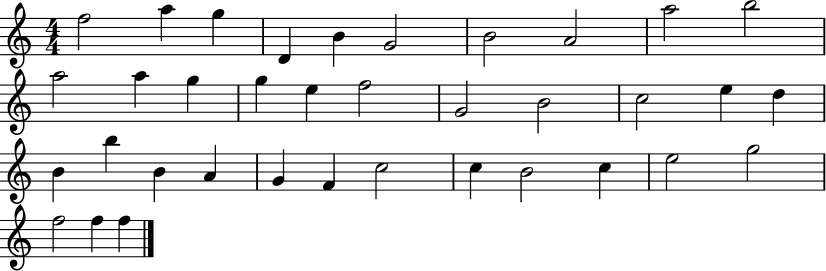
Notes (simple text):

F5/h A5/q G5/q D4/q B4/q G4/h B4/h A4/h A5/h B5/h A5/h A5/q G5/q G5/q E5/q F5/h G4/h B4/h C5/h E5/q D5/q B4/q B5/q B4/q A4/q G4/q F4/q C5/h C5/q B4/h C5/q E5/h G5/h F5/h F5/q F5/q